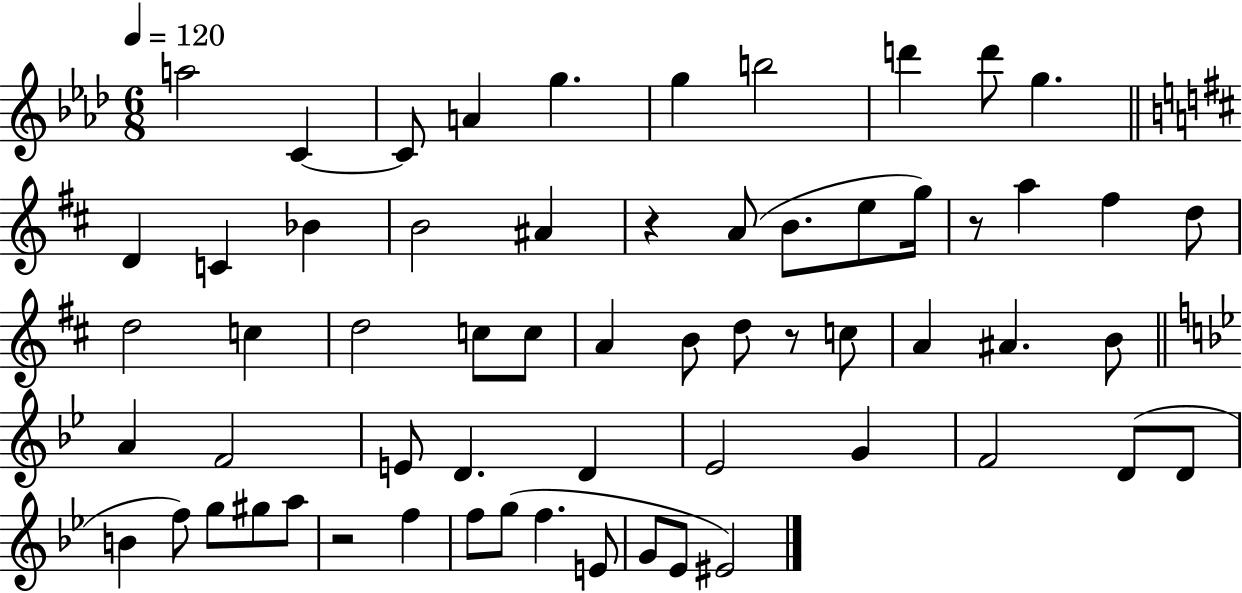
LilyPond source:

{
  \clef treble
  \numericTimeSignature
  \time 6/8
  \key aes \major
  \tempo 4 = 120
  a''2 c'4~ | c'8 a'4 g''4. | g''4 b''2 | d'''4 d'''8 g''4. | \break \bar "||" \break \key d \major d'4 c'4 bes'4 | b'2 ais'4 | r4 a'8( b'8. e''8 g''16) | r8 a''4 fis''4 d''8 | \break d''2 c''4 | d''2 c''8 c''8 | a'4 b'8 d''8 r8 c''8 | a'4 ais'4. b'8 | \break \bar "||" \break \key bes \major a'4 f'2 | e'8 d'4. d'4 | ees'2 g'4 | f'2 d'8( d'8 | \break b'4 f''8) g''8 gis''8 a''8 | r2 f''4 | f''8 g''8( f''4. e'8 | g'8 ees'8 eis'2) | \break \bar "|."
}